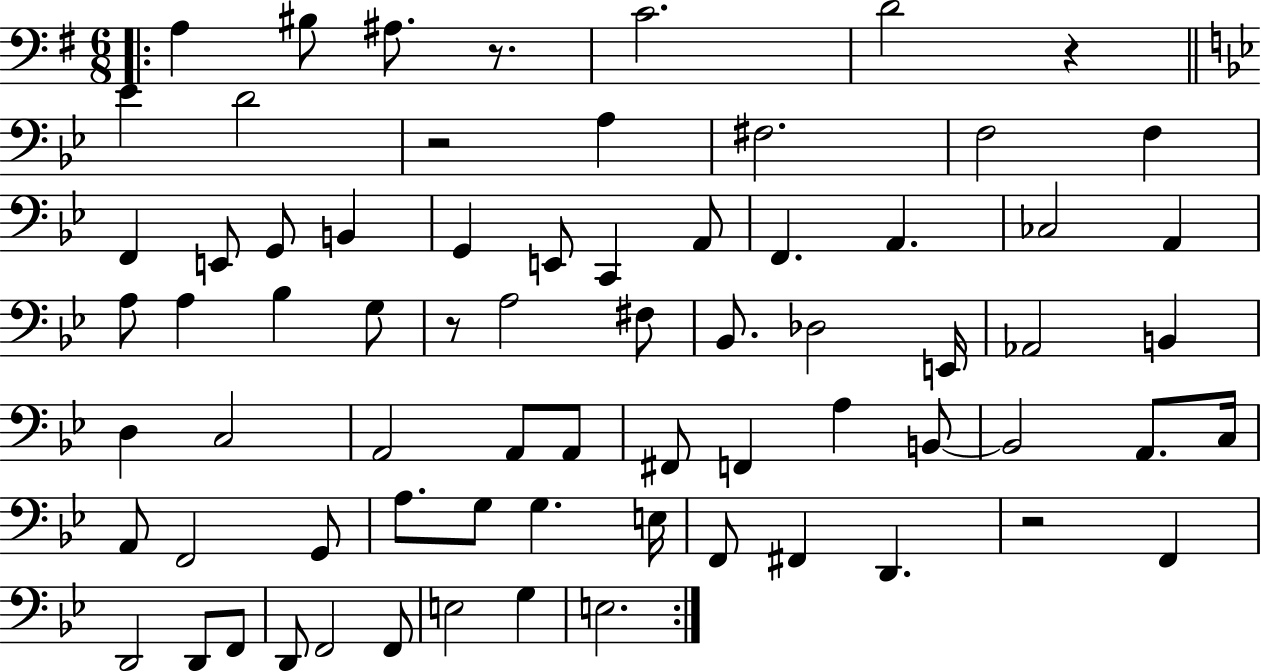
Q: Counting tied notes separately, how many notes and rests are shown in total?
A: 71